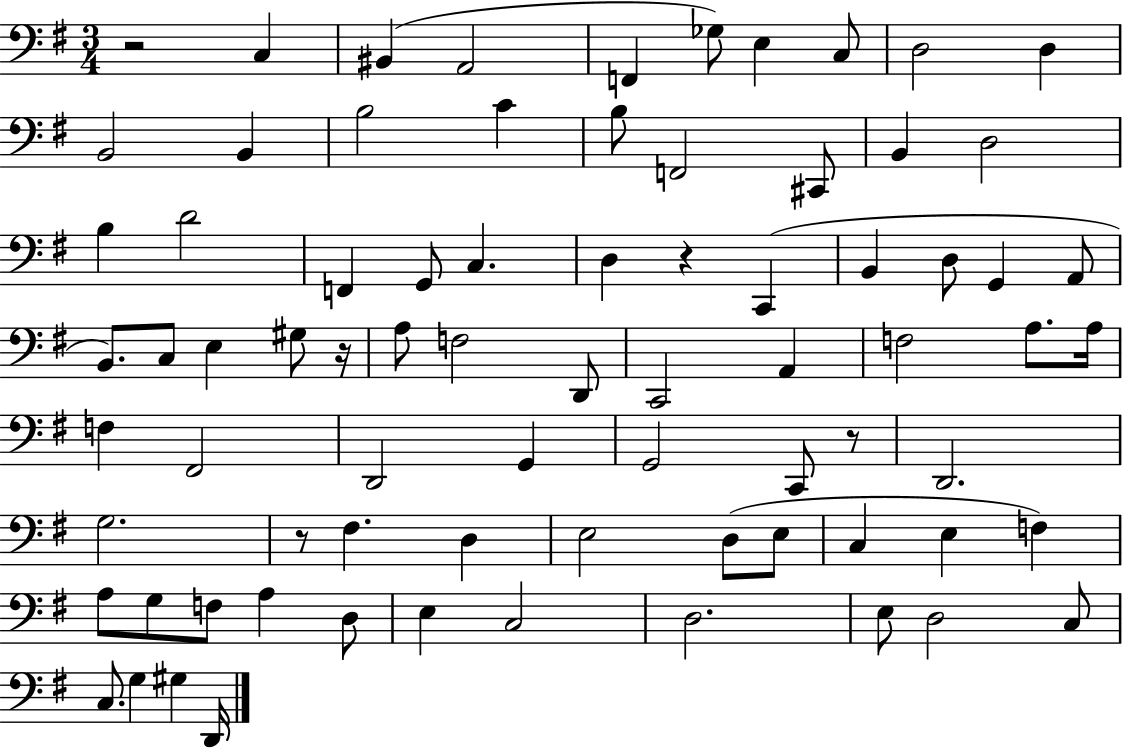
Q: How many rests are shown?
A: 5